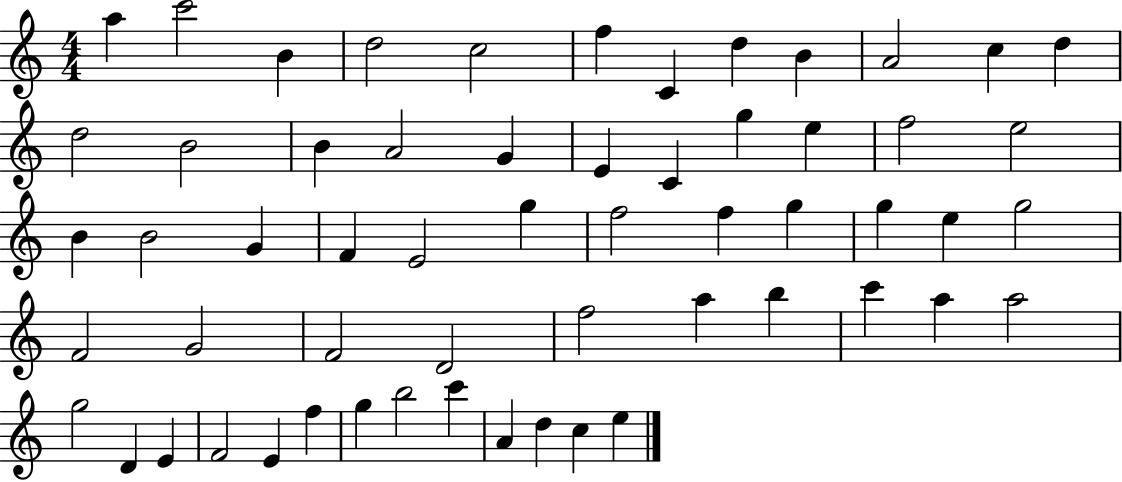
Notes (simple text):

A5/q C6/h B4/q D5/h C5/h F5/q C4/q D5/q B4/q A4/h C5/q D5/q D5/h B4/h B4/q A4/h G4/q E4/q C4/q G5/q E5/q F5/h E5/h B4/q B4/h G4/q F4/q E4/h G5/q F5/h F5/q G5/q G5/q E5/q G5/h F4/h G4/h F4/h D4/h F5/h A5/q B5/q C6/q A5/q A5/h G5/h D4/q E4/q F4/h E4/q F5/q G5/q B5/h C6/q A4/q D5/q C5/q E5/q